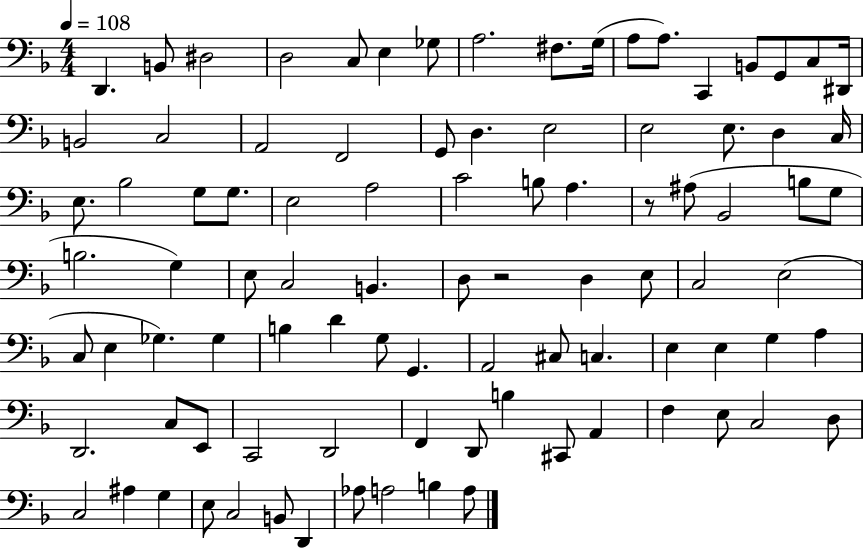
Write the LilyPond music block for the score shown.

{
  \clef bass
  \numericTimeSignature
  \time 4/4
  \key f \major
  \tempo 4 = 108
  d,4. b,8 dis2 | d2 c8 e4 ges8 | a2. fis8. g16( | a8 a8.) c,4 b,8 g,8 c8 dis,16 | \break b,2 c2 | a,2 f,2 | g,8 d4. e2 | e2 e8. d4 c16 | \break e8. bes2 g8 g8. | e2 a2 | c'2 b8 a4. | r8 ais8( bes,2 b8 g8 | \break b2. g4) | e8 c2 b,4. | d8 r2 d4 e8 | c2 e2( | \break c8 e4 ges4.) ges4 | b4 d'4 g8 g,4. | a,2 cis8 c4. | e4 e4 g4 a4 | \break d,2. c8 e,8 | c,2 d,2 | f,4 d,8 b4 cis,8 a,4 | f4 e8 c2 d8 | \break c2 ais4 g4 | e8 c2 b,8 d,4 | aes8 a2 b4 a8 | \bar "|."
}